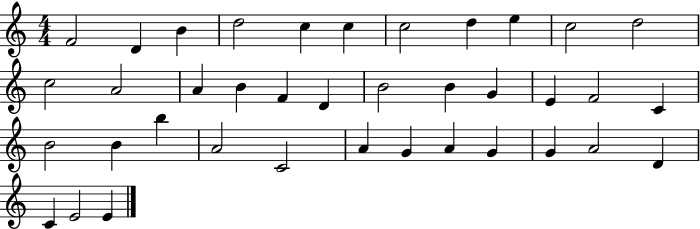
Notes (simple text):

F4/h D4/q B4/q D5/h C5/q C5/q C5/h D5/q E5/q C5/h D5/h C5/h A4/h A4/q B4/q F4/q D4/q B4/h B4/q G4/q E4/q F4/h C4/q B4/h B4/q B5/q A4/h C4/h A4/q G4/q A4/q G4/q G4/q A4/h D4/q C4/q E4/h E4/q